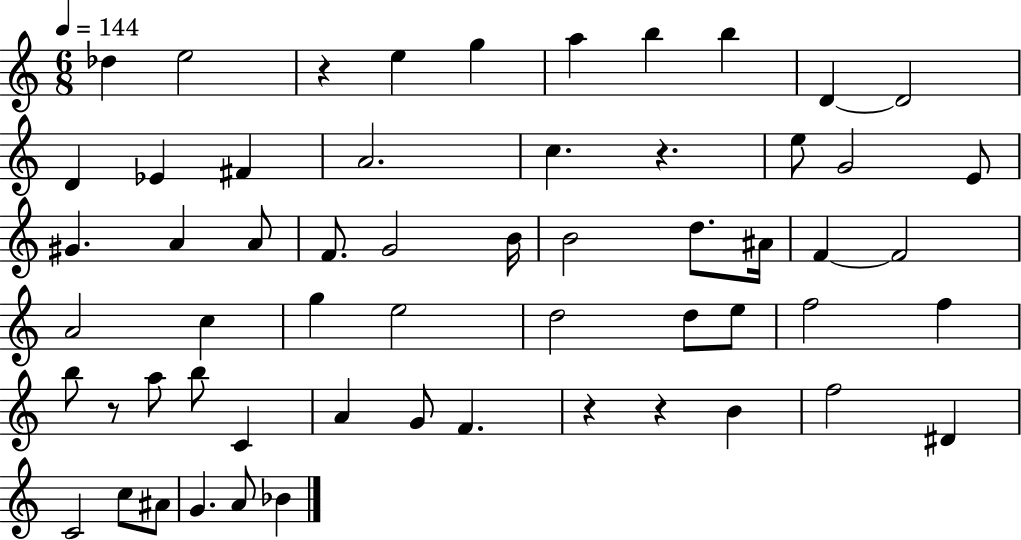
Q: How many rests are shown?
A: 5